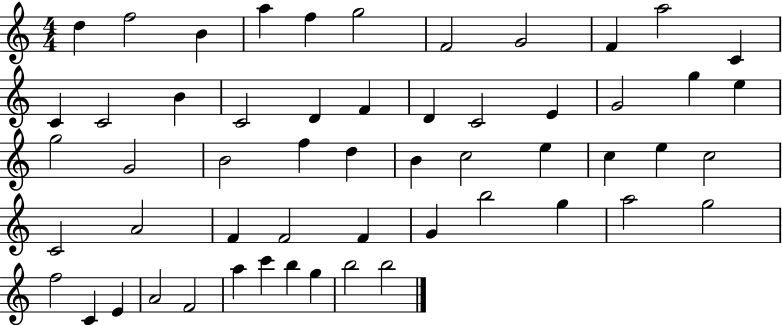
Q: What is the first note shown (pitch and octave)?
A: D5